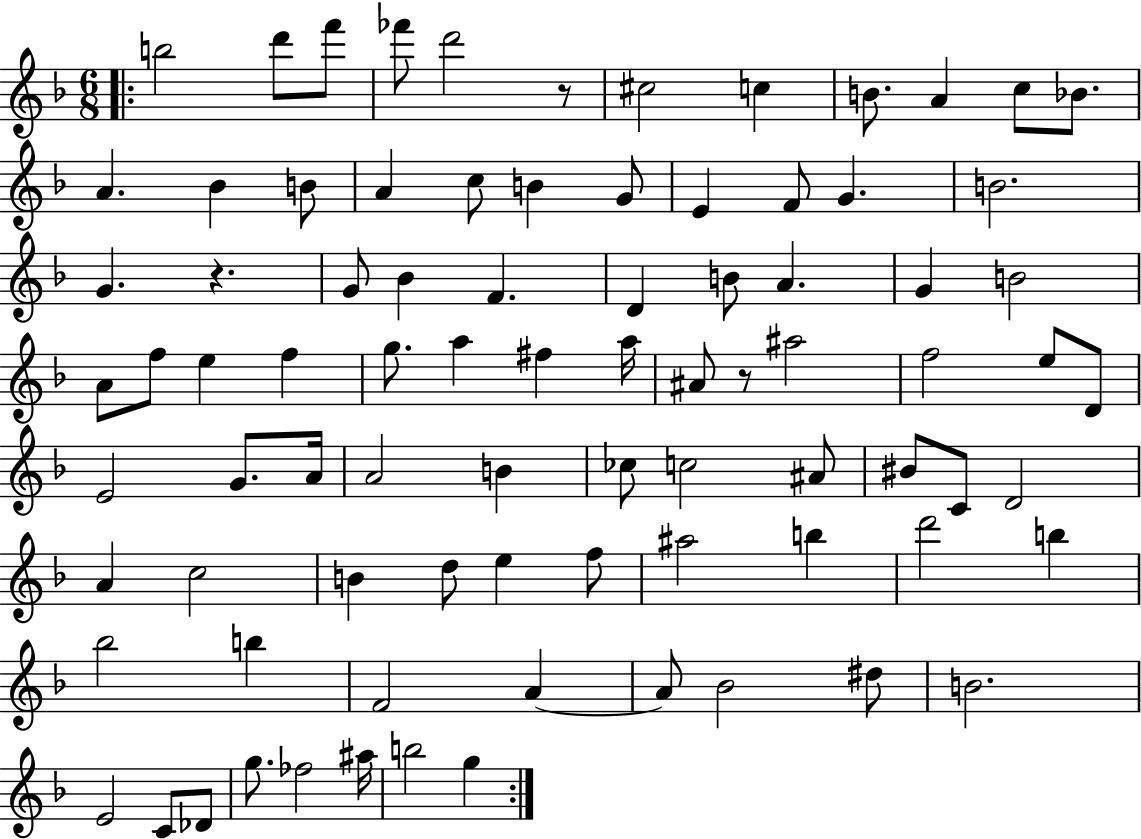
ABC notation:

X:1
T:
M:6/8
L:1/8
K:F
|: =b4 d' f' | _f' d'4 z | ^c4 =c2 | =B3/2 A2 c _B3/2 |
A3 B2 =B | A2 c =B2 G | E2 F G3 | =B6 |
G3 z3 | G B2 F3 | D2 =B A3 | G2 =B4 |
A f e2 f2 | g3/2 a2 ^f2 a/2 | ^A z ^a4 | f4 e D |
E4 G3/2 A/2 | A4 =B2 | _c =c4 ^A | ^B C D4 |
A2 c4 | =B2 d e2 f | ^a4 =b2 | d'4 =b2 |
b4 =b2 | F4 A2- | A B4 ^d | =B6 |
E4 C _D | g3/2 _f4 ^a/2 | =b4 g2 :|